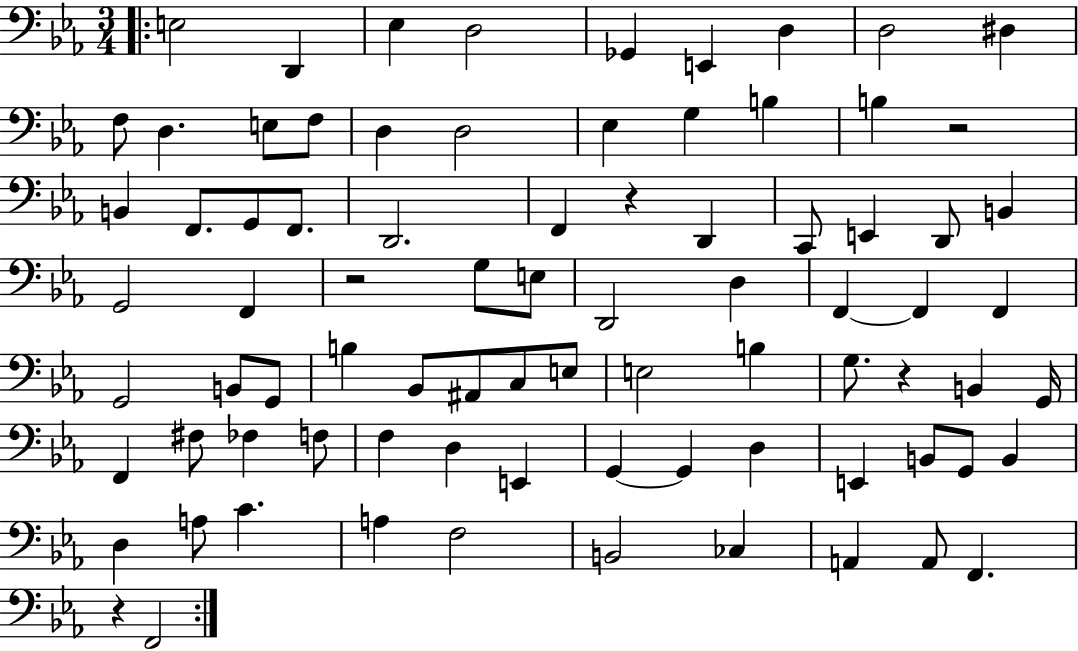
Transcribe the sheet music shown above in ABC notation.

X:1
T:
M:3/4
L:1/8
K:Eb clef=bass
|: =E,4 D,,2 | E,2 D,4 | _G,,2 =E,,2 D,2 | D,4 ^D,2 |
F, D,3 =E, F, | D,2 D,4 | E,2 G,2 =B,2 | =B,2 z4 |
=B,,2 F,,3/2 G,, F,,3/2 | D,,6 | F,,2 z2 D,,2 | C,, =E,,2 D,, =B,,2 |
G,,4 F,,2 | z4 G, =E, | D,,4 D,2 | F,,2- F,,2 F,,2 |
G,,4 =B,, G,, | =B,2 _B,, ^A,, C, =E, | =E,4 =B,2 | G,3/2 z2 =B,,2 G,,/2 |
F,,2 ^F, _F,2 =F, | F,2 D,2 =E,,2 | G,,2- G,,2 D,2 | =E,,2 =B,, G,, =B,,2 |
D,2 =A, C3 | =A,2 F,4 | =B,,4 _C,2 | =A,,2 =A,, F,,3 |
z2 F,,4 :|